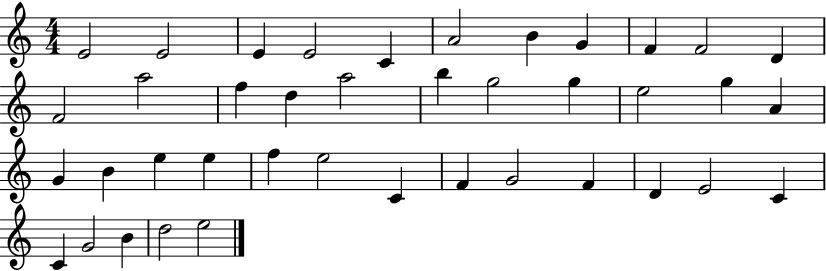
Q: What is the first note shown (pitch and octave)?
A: E4